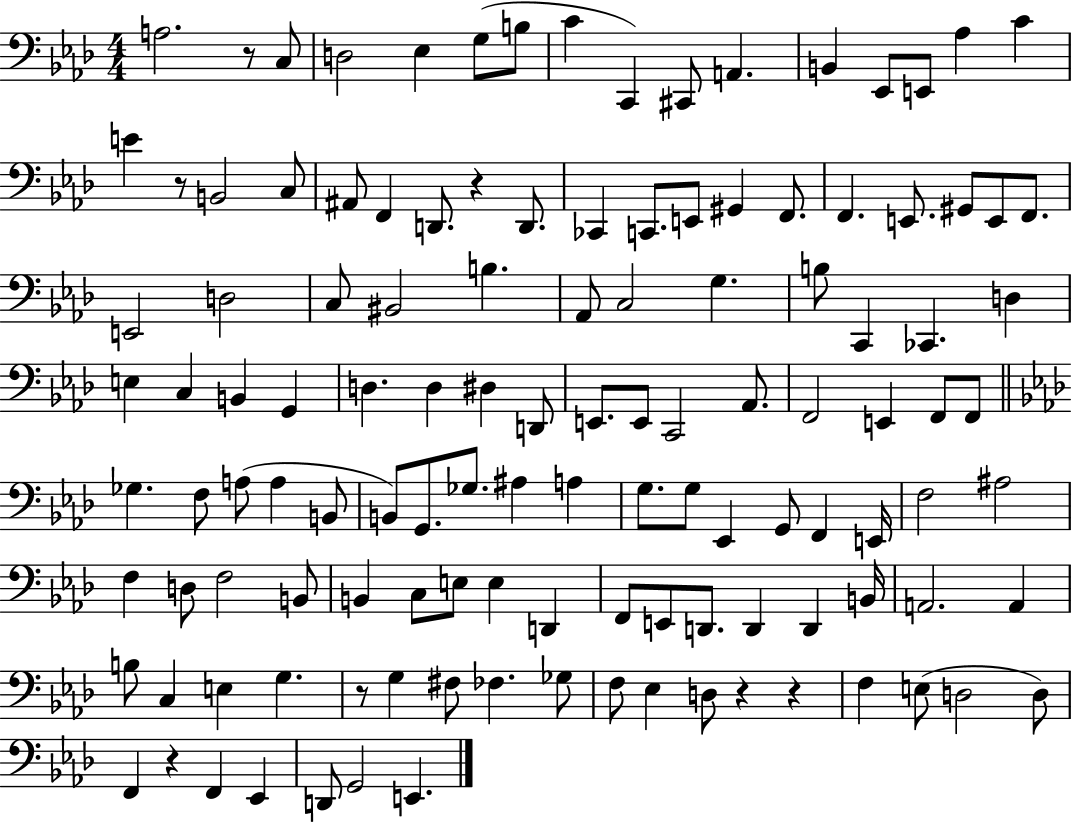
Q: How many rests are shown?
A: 7